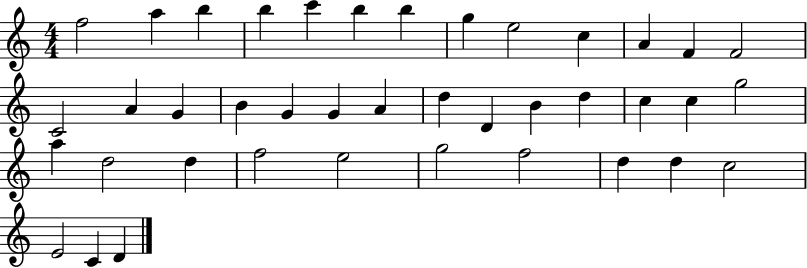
{
  \clef treble
  \numericTimeSignature
  \time 4/4
  \key c \major
  f''2 a''4 b''4 | b''4 c'''4 b''4 b''4 | g''4 e''2 c''4 | a'4 f'4 f'2 | \break c'2 a'4 g'4 | b'4 g'4 g'4 a'4 | d''4 d'4 b'4 d''4 | c''4 c''4 g''2 | \break a''4 d''2 d''4 | f''2 e''2 | g''2 f''2 | d''4 d''4 c''2 | \break e'2 c'4 d'4 | \bar "|."
}